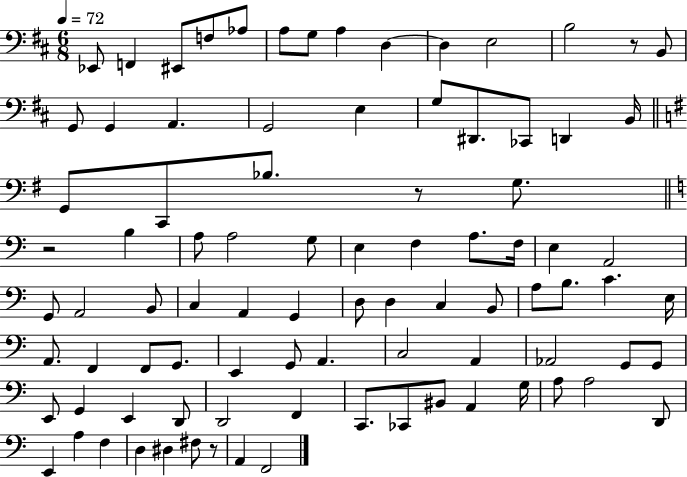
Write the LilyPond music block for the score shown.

{
  \clef bass
  \numericTimeSignature
  \time 6/8
  \key d \major
  \tempo 4 = 72
  ees,8 f,4 eis,8 f8 aes8 | a8 g8 a4 d4~ | d4 e2 | b2 r8 b,8 | \break g,8 g,4 a,4. | g,2 e4 | g8 dis,8. ces,8 d,4 b,16 | \bar "||" \break \key g \major g,8 c,8 bes8. r8 g8. | \bar "||" \break \key c \major r2 b4 | a8 a2 g8 | e4 f4 a8. f16 | e4 a,2 | \break g,8 a,2 b,8 | c4 a,4 g,4 | d8 d4 c4 b,8 | a8 b8. c'4. e16 | \break a,8. f,4 f,8 g,8. | e,4 g,8 a,4. | c2 a,4 | aes,2 g,8 g,8 | \break e,8 g,4 e,4 d,8 | d,2 f,4 | c,8. ces,8 bis,8 a,4 g16 | a8 a2 d,8 | \break e,4 a4 f4 | d4 dis4 fis8 r8 | a,4 f,2 | \bar "|."
}